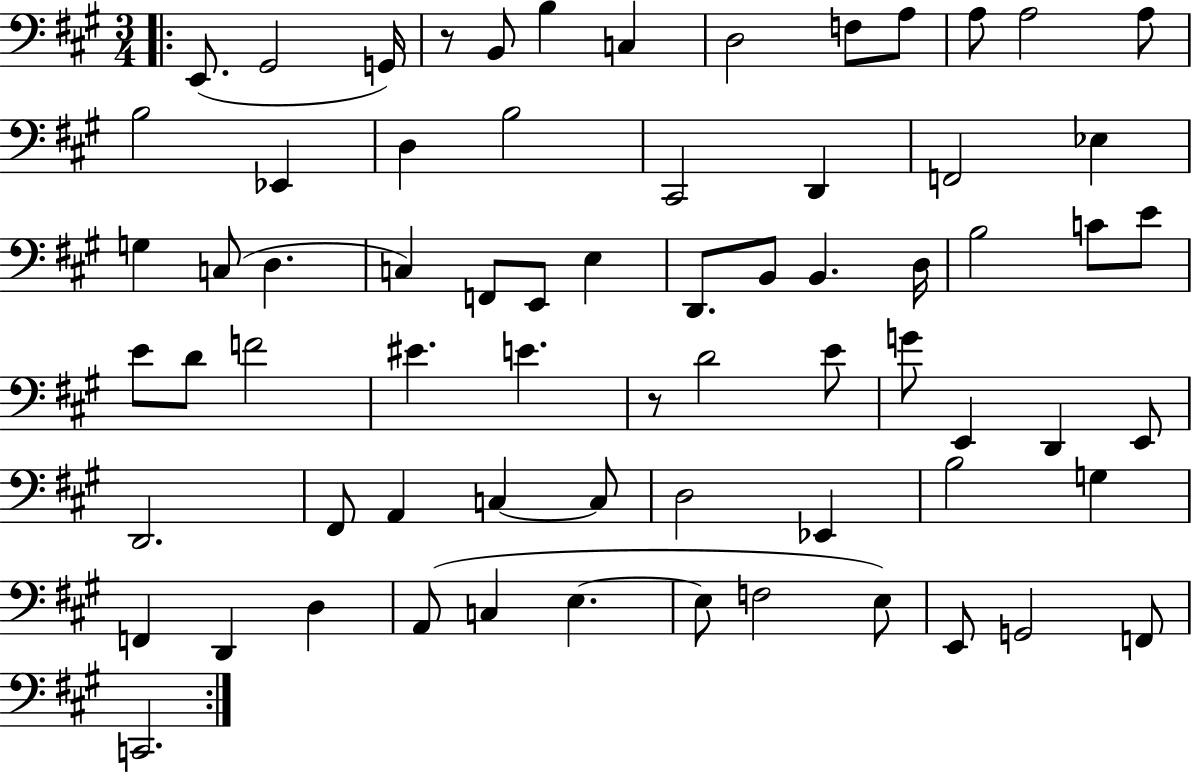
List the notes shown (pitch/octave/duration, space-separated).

E2/e. G#2/h G2/s R/e B2/e B3/q C3/q D3/h F3/e A3/e A3/e A3/h A3/e B3/h Eb2/q D3/q B3/h C#2/h D2/q F2/h Eb3/q G3/q C3/e D3/q. C3/q F2/e E2/e E3/q D2/e. B2/e B2/q. D3/s B3/h C4/e E4/e E4/e D4/e F4/h E#4/q. E4/q. R/e D4/h E4/e G4/e E2/q D2/q E2/e D2/h. F#2/e A2/q C3/q C3/e D3/h Eb2/q B3/h G3/q F2/q D2/q D3/q A2/e C3/q E3/q. E3/e F3/h E3/e E2/e G2/h F2/e C2/h.